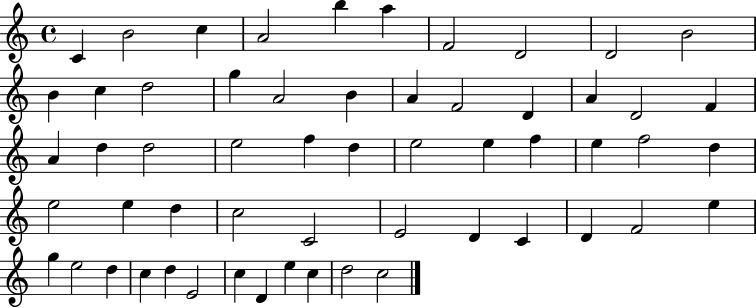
{
  \clef treble
  \time 4/4
  \defaultTimeSignature
  \key c \major
  c'4 b'2 c''4 | a'2 b''4 a''4 | f'2 d'2 | d'2 b'2 | \break b'4 c''4 d''2 | g''4 a'2 b'4 | a'4 f'2 d'4 | a'4 d'2 f'4 | \break a'4 d''4 d''2 | e''2 f''4 d''4 | e''2 e''4 f''4 | e''4 f''2 d''4 | \break e''2 e''4 d''4 | c''2 c'2 | e'2 d'4 c'4 | d'4 f'2 e''4 | \break g''4 e''2 d''4 | c''4 d''4 e'2 | c''4 d'4 e''4 c''4 | d''2 c''2 | \break \bar "|."
}